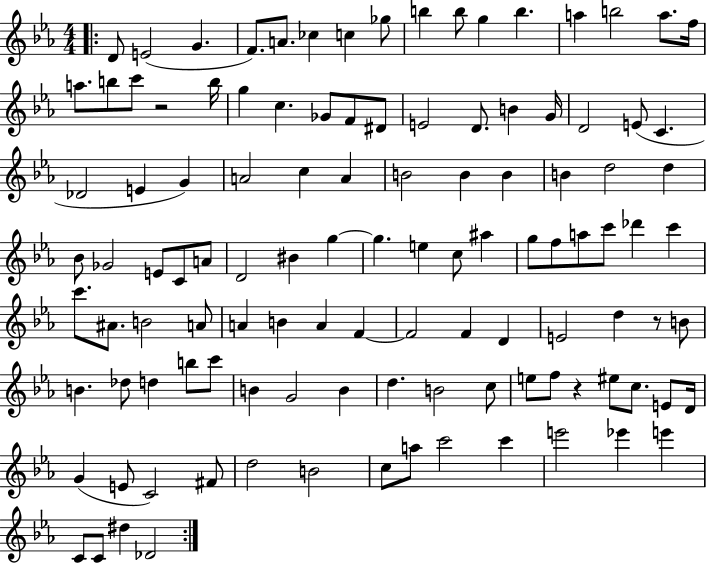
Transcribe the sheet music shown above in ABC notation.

X:1
T:
M:4/4
L:1/8
K:Eb
|: D (=E4 G3 | F3/2) =A3/2 _c2 =c2 _g | =b2 =b g2 =b3 | =a2 =b4 =a3/2 f/2 |
=a3/2 =b c' z4 =b/2 | g2 c3 _G F ^D | =E4 D3/2 =B2 G/2 | D4 (=E C3 |
_D4 =E2 G2) | =A4 c2 =A2 | =B4 =B2 =B2 | =B2 d4 d2 |
B _G4 =E C =A | D4 ^B2 g2- | g3 =e2 c ^a2 | g f =a c' _d'2 c'2 |
c'3/2 ^A3/2 =B4 =A | =A2 =B2 =A2 F2- | F4 F2 D2 | =E4 d2 z =B |
=B3 _d =d2 =b c' | =B2 G4 =B2 | d3 =B4 c | =e f z2 ^e c3/2 =E D/2 |
(G2 =E C4) ^F | d4 =B4 | c =a c'4 c'2 | =e'4 _e'2 =e'2 |
C C ^d2 _D4 :|